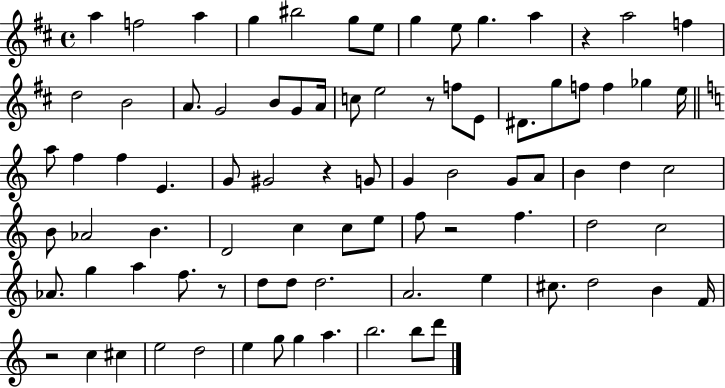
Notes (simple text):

A5/q F5/h A5/q G5/q B#5/h G5/e E5/e G5/q E5/e G5/q. A5/q R/q A5/h F5/q D5/h B4/h A4/e. G4/h B4/e G4/e A4/s C5/e E5/h R/e F5/e E4/e D#4/e. G5/e F5/e F5/q Gb5/q E5/s A5/e F5/q F5/q E4/q. G4/e G#4/h R/q G4/e G4/q B4/h G4/e A4/e B4/q D5/q C5/h B4/e Ab4/h B4/q. D4/h C5/q C5/e E5/e F5/e R/h F5/q. D5/h C5/h Ab4/e. G5/q A5/q F5/e. R/e D5/e D5/e D5/h. A4/h. E5/q C#5/e. D5/h B4/q F4/s R/h C5/q C#5/q E5/h D5/h E5/q G5/e G5/q A5/q. B5/h. B5/e D6/e